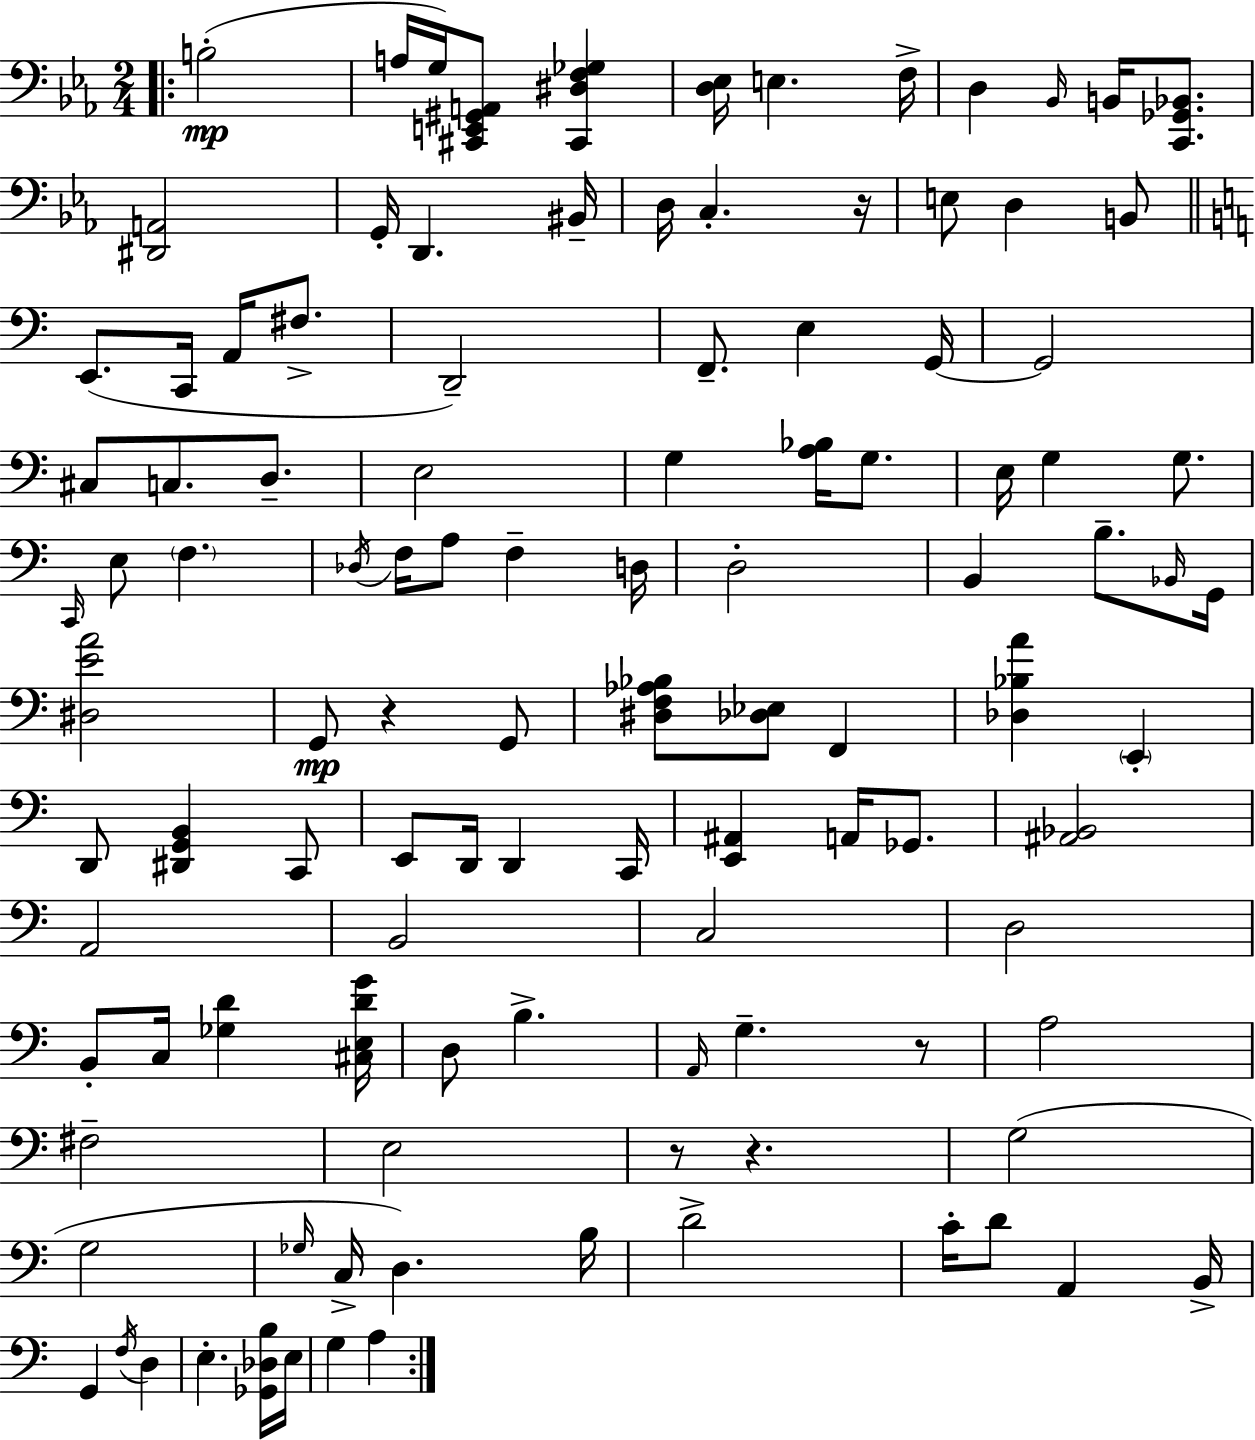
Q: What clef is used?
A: bass